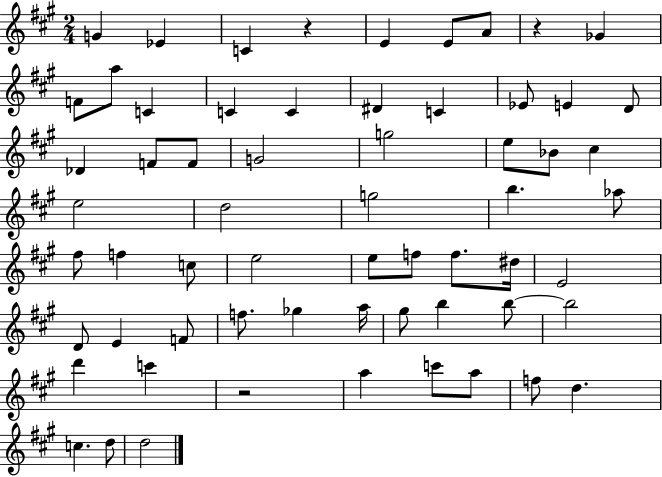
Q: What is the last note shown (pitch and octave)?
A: D5